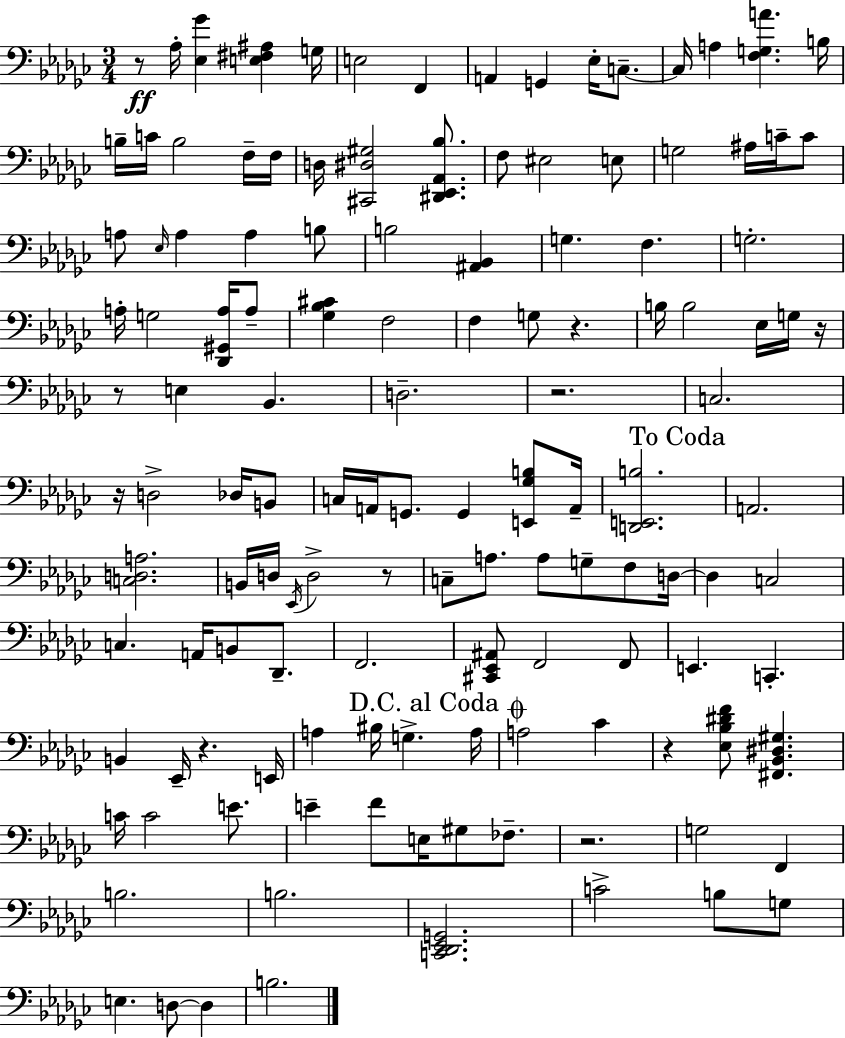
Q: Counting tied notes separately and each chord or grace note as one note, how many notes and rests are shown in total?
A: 130